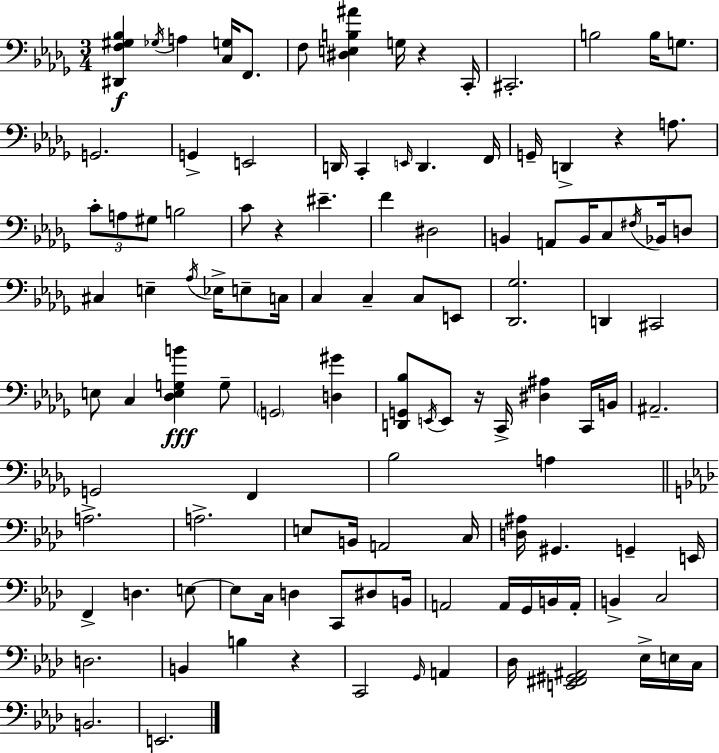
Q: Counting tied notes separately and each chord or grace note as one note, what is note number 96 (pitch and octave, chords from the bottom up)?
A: C3